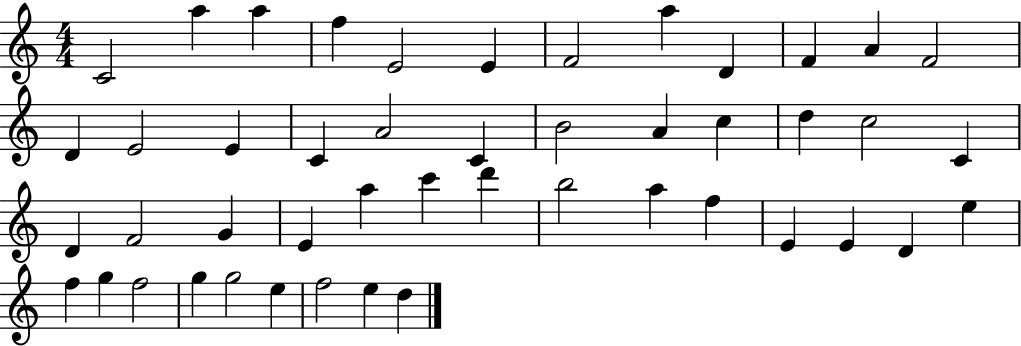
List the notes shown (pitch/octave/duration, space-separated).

C4/h A5/q A5/q F5/q E4/h E4/q F4/h A5/q D4/q F4/q A4/q F4/h D4/q E4/h E4/q C4/q A4/h C4/q B4/h A4/q C5/q D5/q C5/h C4/q D4/q F4/h G4/q E4/q A5/q C6/q D6/q B5/h A5/q F5/q E4/q E4/q D4/q E5/q F5/q G5/q F5/h G5/q G5/h E5/q F5/h E5/q D5/q